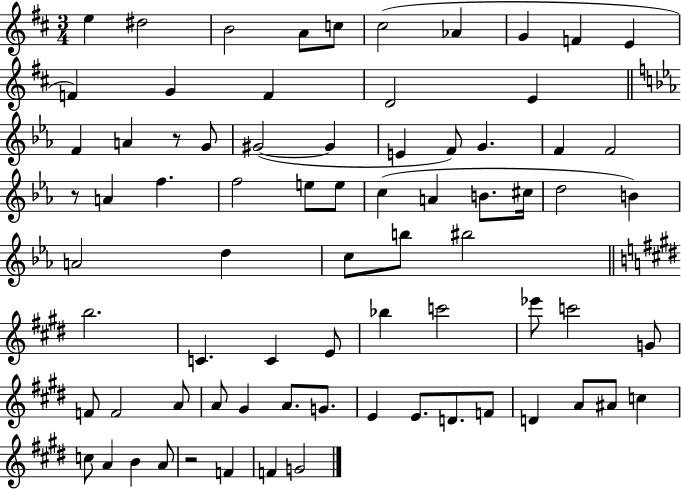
E5/q D#5/h B4/h A4/e C5/e C#5/h Ab4/q G4/q F4/q E4/q F4/q G4/q F4/q D4/h E4/q F4/q A4/q R/e G4/e G#4/h G#4/q E4/q F4/e G4/q. F4/q F4/h R/e A4/q F5/q. F5/h E5/e E5/e C5/q A4/q B4/e. C#5/s D5/h B4/q A4/h D5/q C5/e B5/e B#5/h B5/h. C4/q. C4/q E4/e Bb5/q C6/h Eb6/e C6/h G4/e F4/e F4/h A4/e A4/e G#4/q A4/e. G4/e. E4/q E4/e. D4/e. F4/e D4/q A4/e A#4/e C5/q C5/e A4/q B4/q A4/e R/h F4/q F4/q G4/h